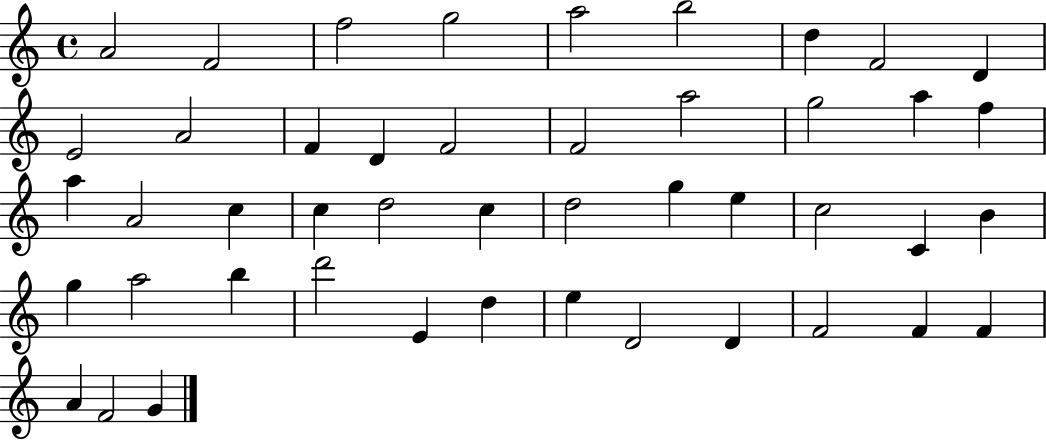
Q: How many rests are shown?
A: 0